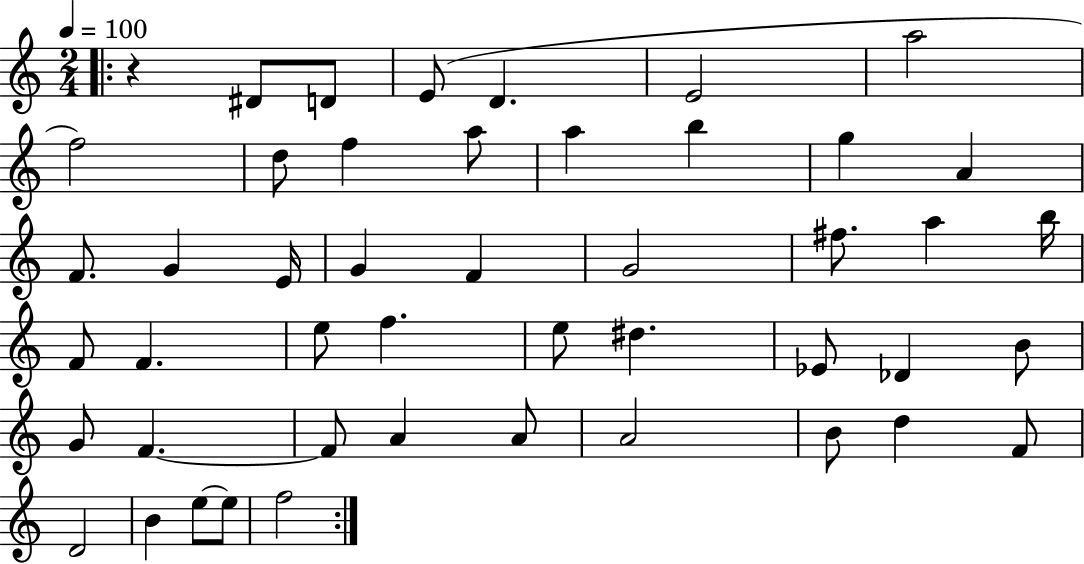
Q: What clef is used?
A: treble